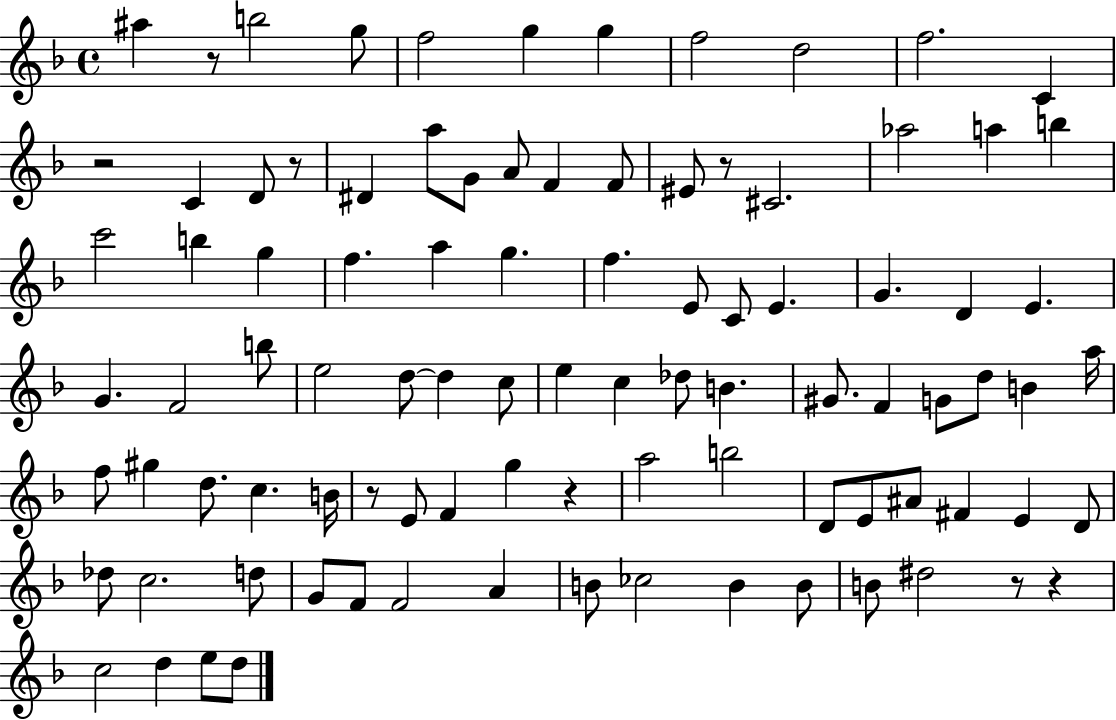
X:1
T:
M:C
L:1/8
K:F
^a2 z =b4 g | f4 g2 g2 | f4 d4 | f6 C2 |
z4 C2 D z | ^D2 a G A F2 F | ^E z ^C6 | _a4 =a2 =b2 |
c'4 =b2 g2 | f3 a2 g3 | f3 E C E3 | G3 D2 E3 |
G3 F4 =b | e4 d- d2 c | e2 c2 _d =B3 | ^G3/2 F2 =G d =B2 a/2 |
f ^g2 d3/2 c3 =B/2 | z E F2 g2 z2 | a4 =b4 | D E ^A ^F2 E2 D |
_d c6 =d | G F F4 A2 | =B _c4 =B2 =B | =B ^d4 z z2 |
c4 d2 e d |]